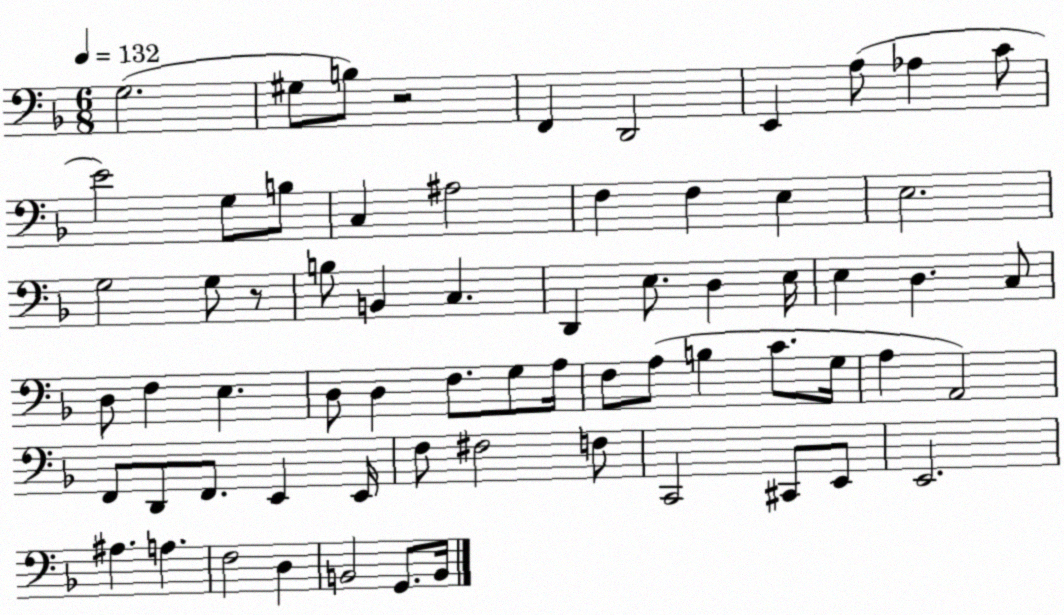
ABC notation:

X:1
T:
M:6/8
L:1/8
Q:1/4=132
K:F clef=bass
(G,6 | ^G, =B,) z4 | F,,2 D,,4 | E,,2 (A, _A,2 C |
E4) G, =B, | C,2 ^A,4 | F,2 F,2 E,2 | E,6 |
G,4 G, z | =B, =B,,2 C,3 | D,,2 E,3/2 D,2 E,/2 | E,2 D,3 C, |
D, F,2 E,3 | D, D,2 F,3/2 G, A,/2 | F, (A, =B,2 C3/2 G,/2 | A,2 A,,4) |
F,, D,, F,,3/2 E,,2 E,,/2 | F, ^F,4 =F, | C,,4 ^C,, E,, | E,,6 |
^A,3 =A,3 | F,4 D,2 | =B,,4 G,,3/2 =B,,/2 |]